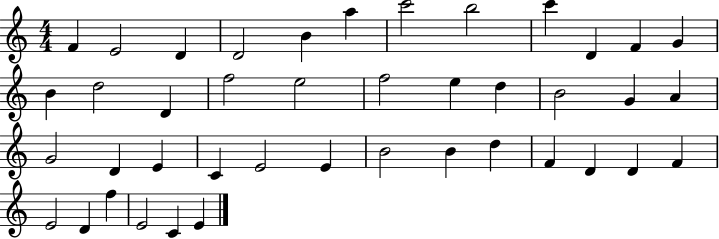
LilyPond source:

{
  \clef treble
  \numericTimeSignature
  \time 4/4
  \key c \major
  f'4 e'2 d'4 | d'2 b'4 a''4 | c'''2 b''2 | c'''4 d'4 f'4 g'4 | \break b'4 d''2 d'4 | f''2 e''2 | f''2 e''4 d''4 | b'2 g'4 a'4 | \break g'2 d'4 e'4 | c'4 e'2 e'4 | b'2 b'4 d''4 | f'4 d'4 d'4 f'4 | \break e'2 d'4 f''4 | e'2 c'4 e'4 | \bar "|."
}